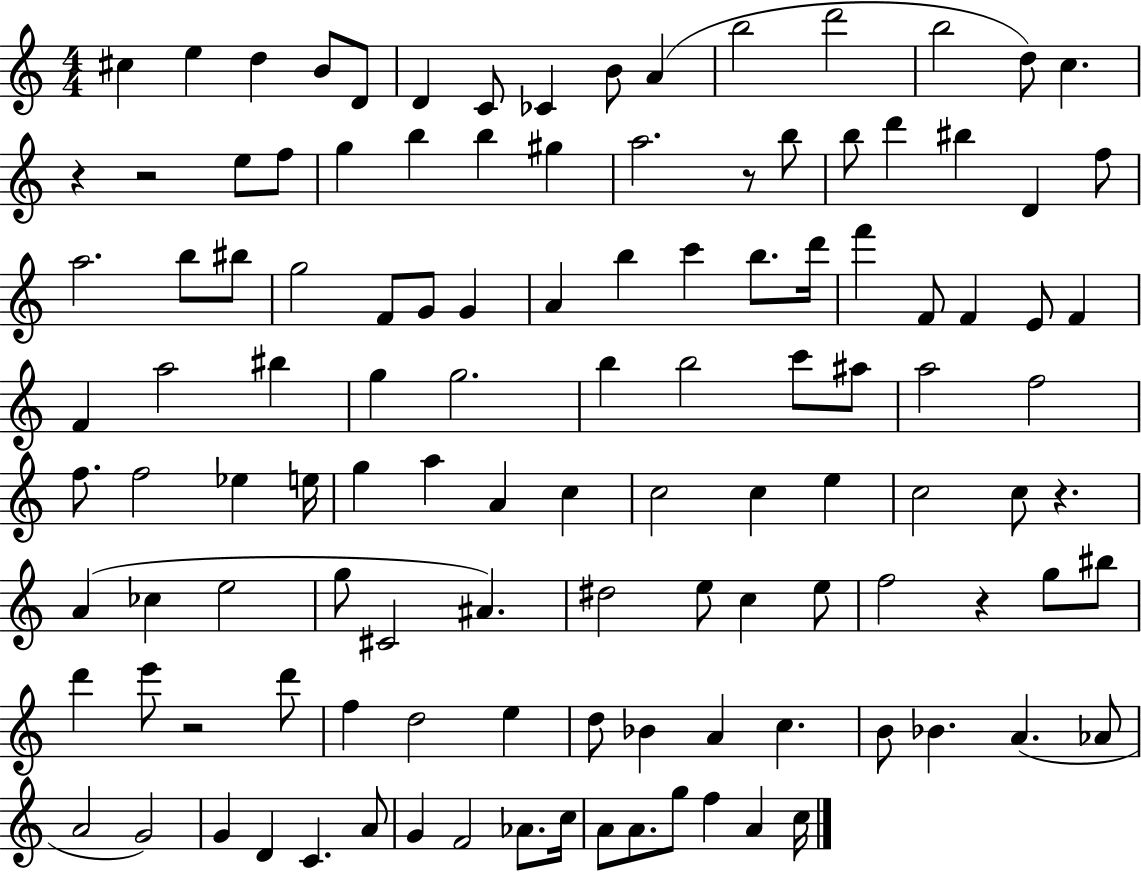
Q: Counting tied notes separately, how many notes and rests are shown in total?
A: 118